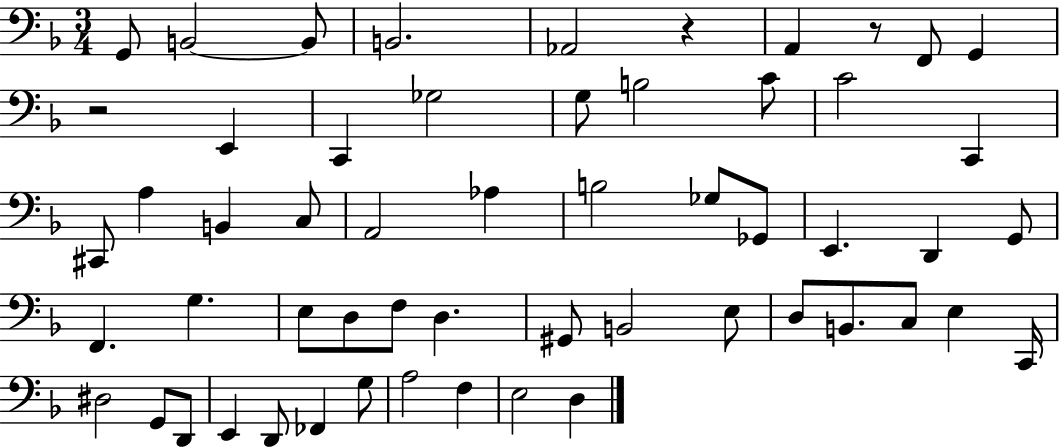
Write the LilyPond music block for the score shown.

{
  \clef bass
  \numericTimeSignature
  \time 3/4
  \key f \major
  g,8 b,2~ b,8 | b,2. | aes,2 r4 | a,4 r8 f,8 g,4 | \break r2 e,4 | c,4 ges2 | g8 b2 c'8 | c'2 c,4 | \break cis,8 a4 b,4 c8 | a,2 aes4 | b2 ges8 ges,8 | e,4. d,4 g,8 | \break f,4. g4. | e8 d8 f8 d4. | gis,8 b,2 e8 | d8 b,8. c8 e4 c,16 | \break dis2 g,8 d,8 | e,4 d,8 fes,4 g8 | a2 f4 | e2 d4 | \break \bar "|."
}